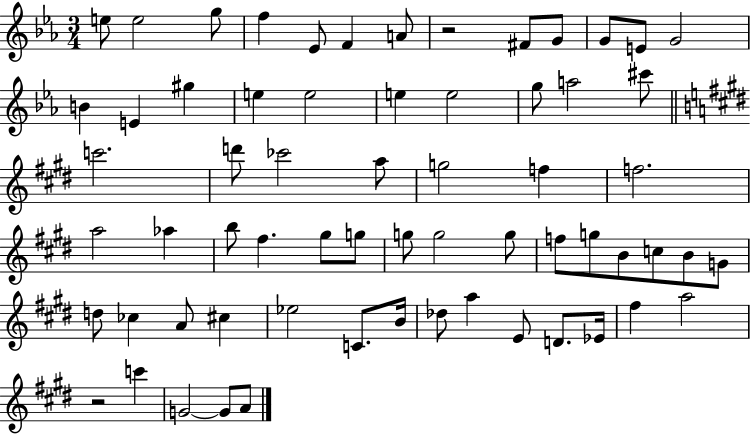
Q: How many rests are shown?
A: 2